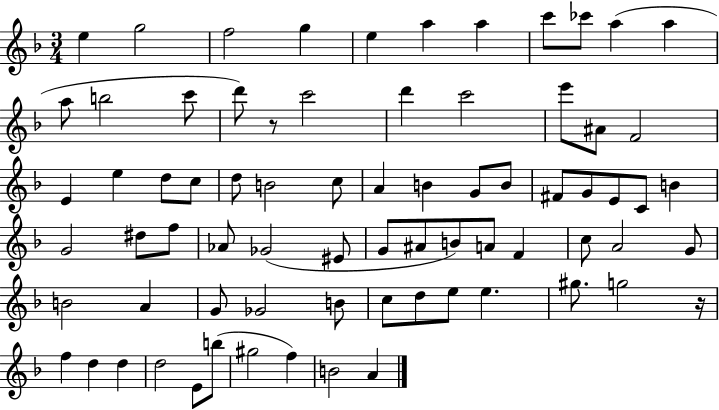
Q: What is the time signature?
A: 3/4